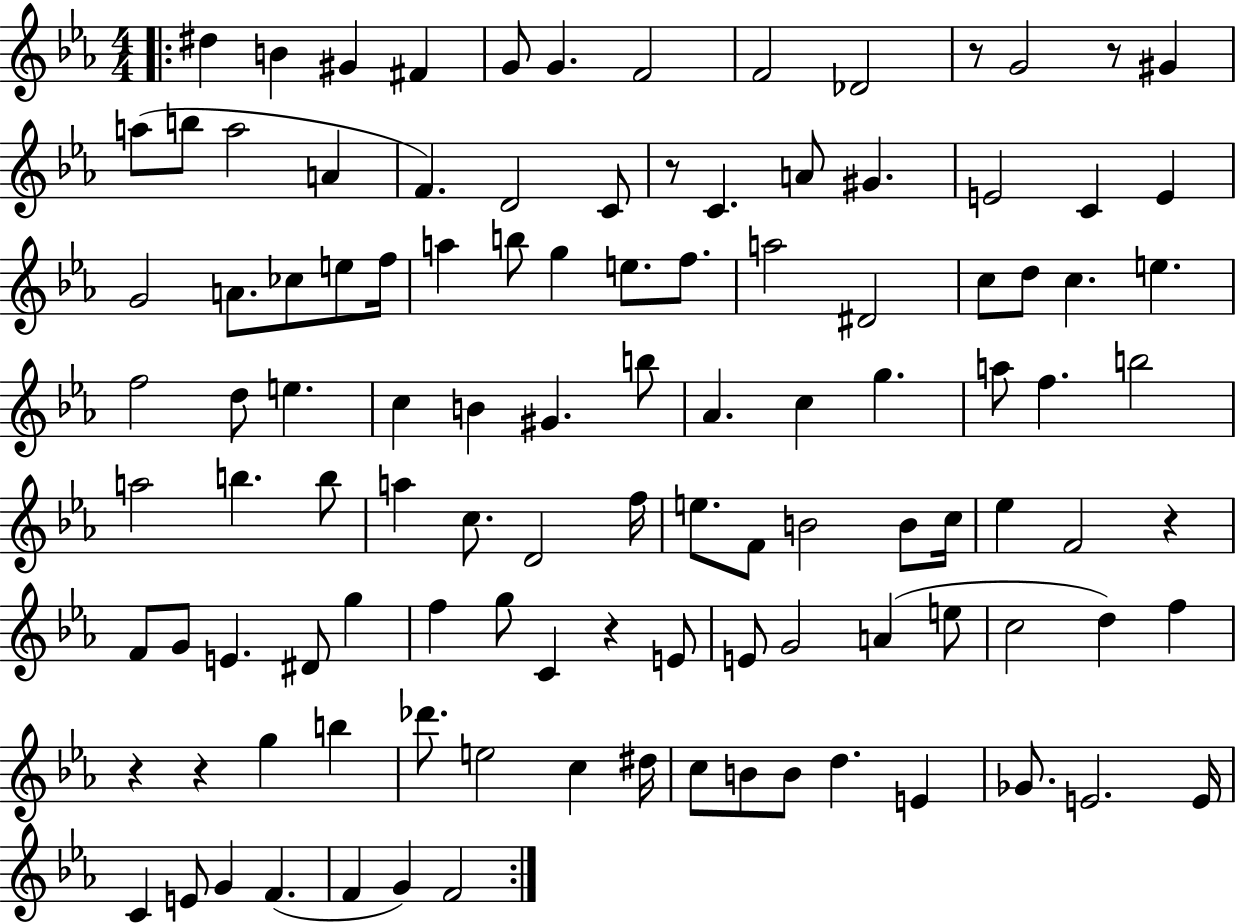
X:1
T:
M:4/4
L:1/8
K:Eb
|: ^d2 =B2 ^G2 ^F2 | G G3 F4 | F4 _D4 | z G4 z ^G2 |
(=a =b =a4 =A2 | F3) D4 C | z C3 =A ^G3 | =E4 C2 =E2 |
G4 =A3/2 _c =e f/2 | =a2 =b g2 =e3/2 f3/2 | =a4 ^D4 | c d c3 =e3 |
f4 d =e3 | c2 =B2 ^G3 =b | A3 c2 g3 | =a f3 =b4 |
=a4 =b3 =b | =a2 c3/2 D4 f/2 | =e3/2 F =B4 =B c/2 | e2 F4 z2 |
F G =E3 ^D g2 | f2 g C2 z2 =E | =E G4 (=A2 =e | c4 d2) f2 |
z2 z2 g2 =b2 | _d'3/2 =e4 c2 ^d/2 | c =B =B d3 =E2 | _G3/2 =E6 =E/2 |
C2 =E G2 (F3 | F2 G2) F4 :|